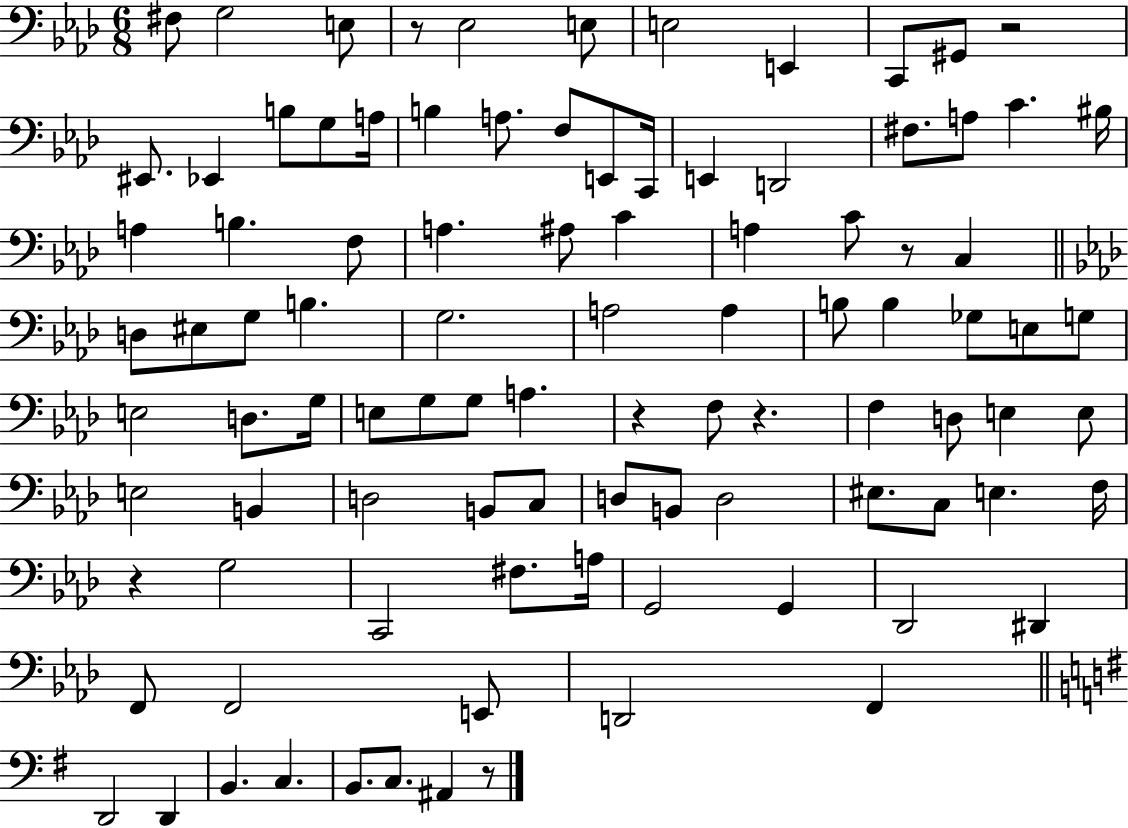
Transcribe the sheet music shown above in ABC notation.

X:1
T:
M:6/8
L:1/8
K:Ab clef=bass
^F, G,4 =E, | z E,4 =E, | =E,4 =E,,2 | C,, ^G,, z4 |
^E,,3/2 _E,,2 =B, G, =A,/2 | =B,2 =A,3/2 F, =E,, C,,/2 | =E,,2 =D,,4 | ^F,3/2 =A, C3 ^B,/2 |
=A,2 =B,3 F, | =A,3 ^A, C2 | =A,2 C z C,2 ||
K:Ab clef=bass
=D, ^E, G, =B,3 | G,6 | =A,4 =A,2 | =B, =B,2 _G, =E, =G, |
=E,4 =D,3/2 G,/2 | =E, G, G, =A,3 | z2 F, z3 | F,2 =D, =E,2 =E, |
=E,4 =B,,2 | =D,4 =B,, C, | =D, =B,, =D,4 | ^E,3/2 C, =E,3 F,/2 |
z2 G,4 | C,,4 ^F,3/2 =A,/2 | G,,4 G,,2 | D,,4 ^D,,2 |
F,, F,,4 =E,, | =D,,4 F,,2 ||
K:Em clef=bass
D,,4 D,,2 | B,,3 C,3 | B,,3/2 C,3/2 ^A,,2 z |]